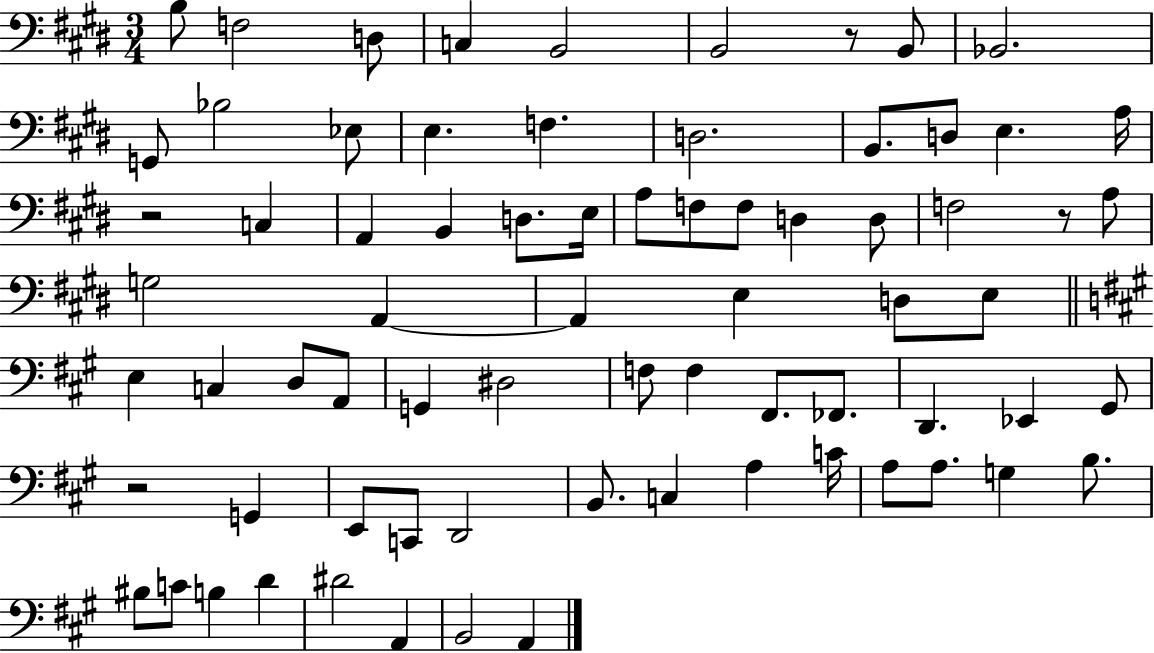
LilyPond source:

{
  \clef bass
  \numericTimeSignature
  \time 3/4
  \key e \major
  b8 f2 d8 | c4 b,2 | b,2 r8 b,8 | bes,2. | \break g,8 bes2 ees8 | e4. f4. | d2. | b,8. d8 e4. a16 | \break r2 c4 | a,4 b,4 d8. e16 | a8 f8 f8 d4 d8 | f2 r8 a8 | \break g2 a,4~ | a,4 e4 d8 e8 | \bar "||" \break \key a \major e4 c4 d8 a,8 | g,4 dis2 | f8 f4 fis,8. fes,8. | d,4. ees,4 gis,8 | \break r2 g,4 | e,8 c,8 d,2 | b,8. c4 a4 c'16 | a8 a8. g4 b8. | \break bis8 c'8 b4 d'4 | dis'2 a,4 | b,2 a,4 | \bar "|."
}